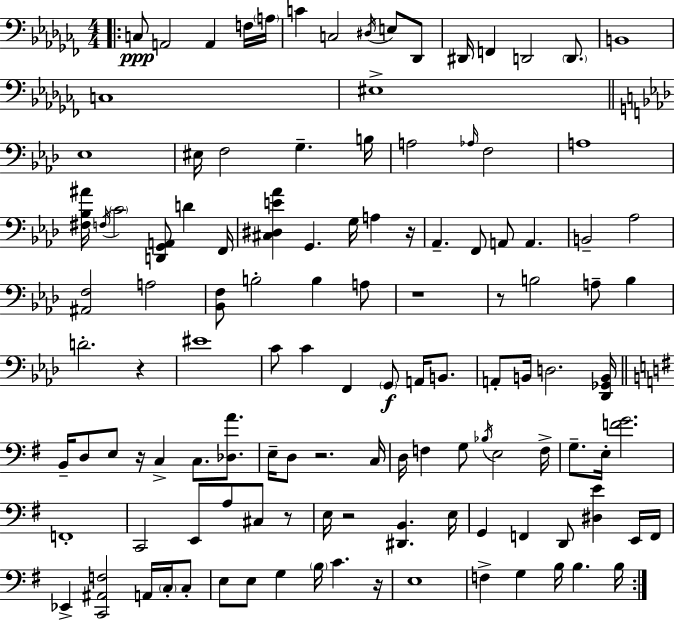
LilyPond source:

{
  \clef bass
  \numericTimeSignature
  \time 4/4
  \key aes \minor
  \repeat volta 2 { \bar ".|:" c8\ppp a,2 a,4 f16 \parenthesize a16 | c'4 c2 \acciaccatura { dis16 } e8 des,8 | dis,16 f,4 d,2 \parenthesize d,8. | b,1 | \break c1 | eis1-> | \bar "||" \break \key f \minor ees1 | eis16 f2 g4.-- b16 | a2 \grace { aes16 } f2 | a1 | \break <fis bes ais'>16 \acciaccatura { f16 } \parenthesize c'2 <d, g, a,>8 d'4 f,16 | <cis dis e' aes'>4 g,4. g16 a4 r16 | aes,4.-- f,8 a,8 a,4. | b,2-- aes2 | \break <ais, f>2 a2 | <bes, f>8 b2-. b4 a8 | r1 | r8 b2 a8-- b4 | \break d'2.-. r4 | eis'1 | c'8 c'4 f,4 \parenthesize g,8\f a,16 b,8. | a,8-. b,16 d2. <des, ges, b,>16 | \break \bar "||" \break \key e \minor b,16-- d8 e8 r16 c4-> c8. <des a'>8. | e16-- d8 r2. c16 | d16 f4 g8 \acciaccatura { bes16 } e2 f16-> | g8.-- e16-. <f' g'>2. | \break f,1-. | c,2 e,8 a8 cis8 r8 | e16 r2 <dis, b,>4. e16 | g,4 f,4 d,8 <dis e'>4 e,16 f,16 | \break ees,4-> <c, ais, f>2 a,16 \parenthesize c16-. c8-. | e8 e8 g4 \parenthesize b16 c'4. r16 | e1 | f4-> g4 b16 b4. b16 | \break }
}